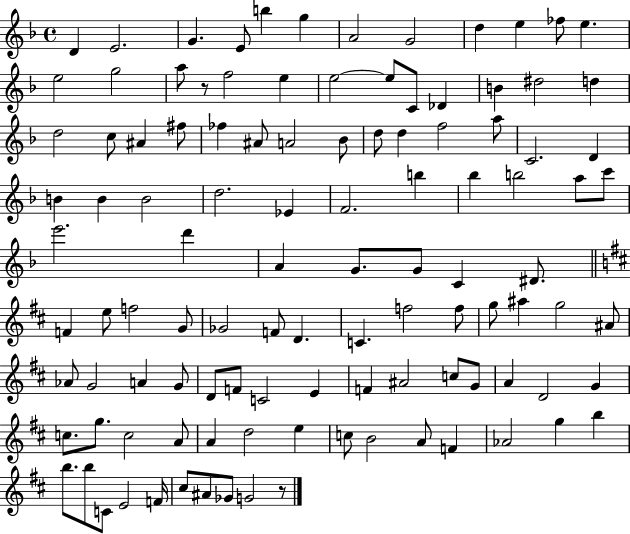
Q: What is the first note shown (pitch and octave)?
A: D4